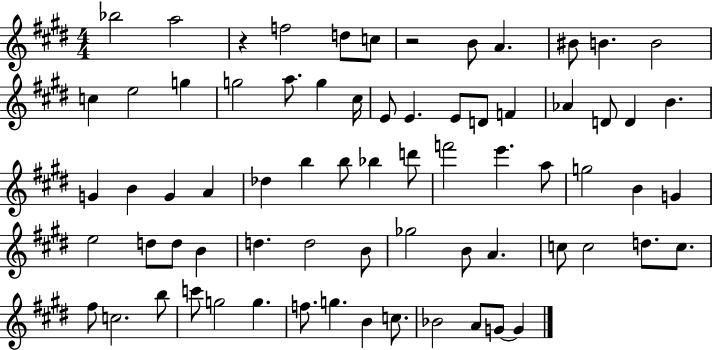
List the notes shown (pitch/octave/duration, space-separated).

Bb5/h A5/h R/q F5/h D5/e C5/e R/h B4/e A4/q. B#4/e B4/q. B4/h C5/q E5/h G5/q G5/h A5/e. G5/q C#5/s E4/e E4/q. E4/e D4/e F4/q Ab4/q D4/e D4/q B4/q. G4/q B4/q G4/q A4/q Db5/q B5/q B5/e Bb5/q D6/e F6/h E6/q. A5/e G5/h B4/q G4/q E5/h D5/e D5/e B4/q D5/q. D5/h B4/e Gb5/h B4/e A4/q. C5/e C5/h D5/e. C5/e. F#5/e C5/h. B5/e C6/e G5/h G5/q. F5/e. G5/q. B4/q C5/e. Bb4/h A4/e G4/e G4/q